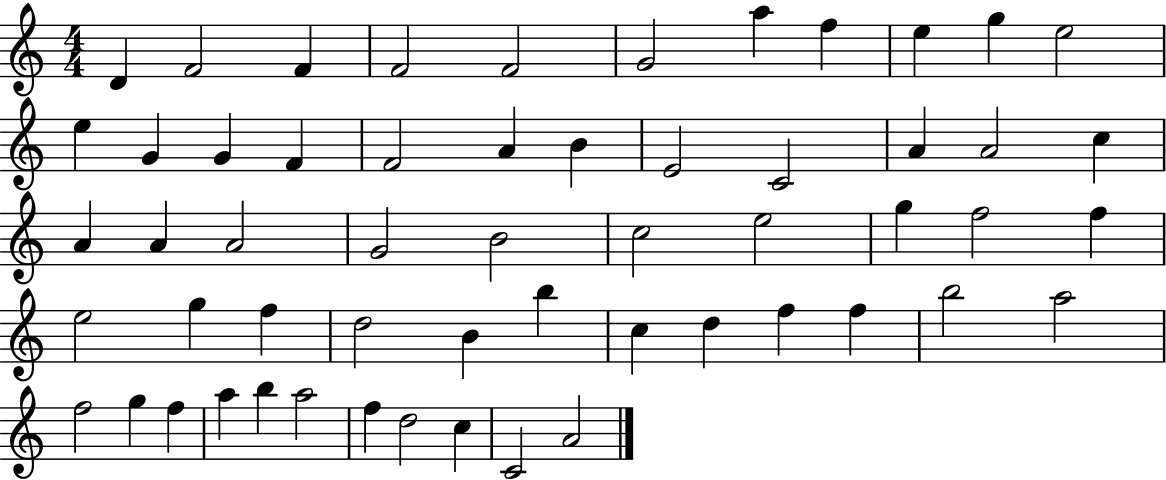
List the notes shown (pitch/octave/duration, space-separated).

D4/q F4/h F4/q F4/h F4/h G4/h A5/q F5/q E5/q G5/q E5/h E5/q G4/q G4/q F4/q F4/h A4/q B4/q E4/h C4/h A4/q A4/h C5/q A4/q A4/q A4/h G4/h B4/h C5/h E5/h G5/q F5/h F5/q E5/h G5/q F5/q D5/h B4/q B5/q C5/q D5/q F5/q F5/q B5/h A5/h F5/h G5/q F5/q A5/q B5/q A5/h F5/q D5/h C5/q C4/h A4/h